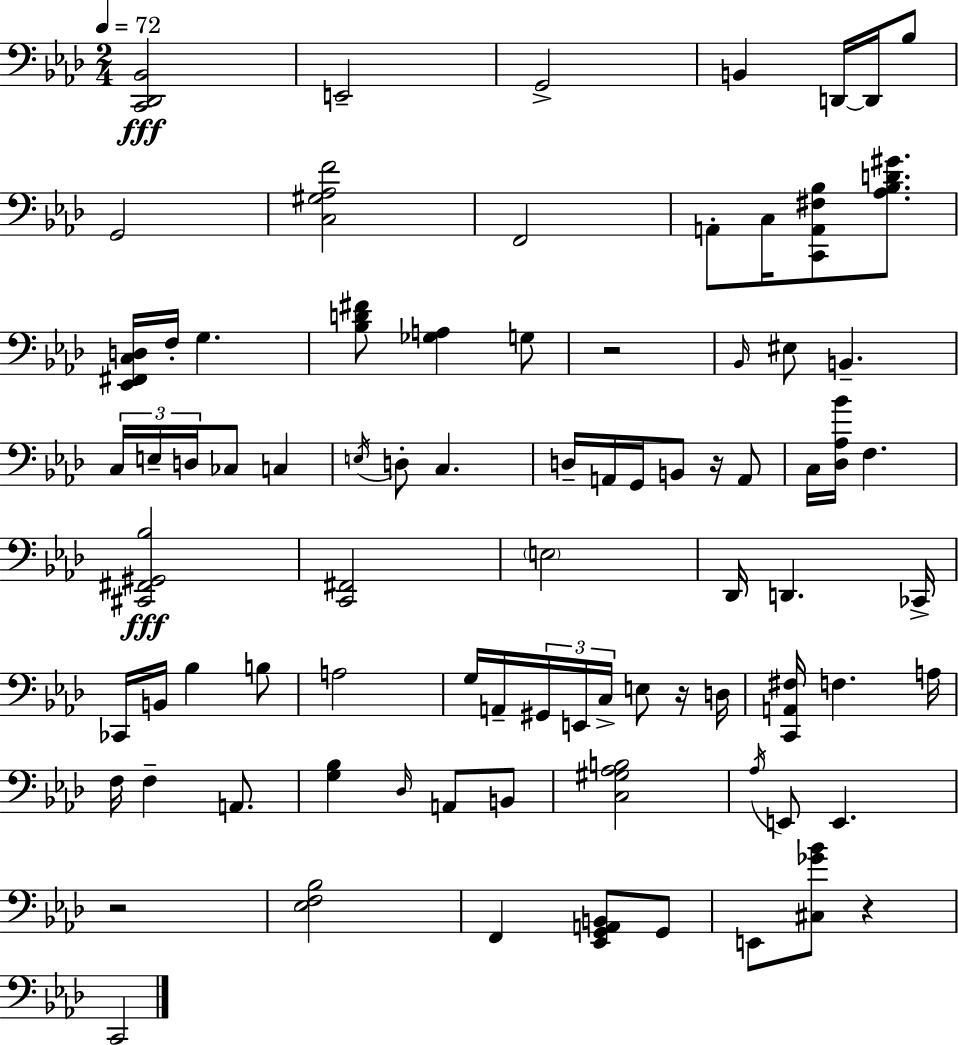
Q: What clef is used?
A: bass